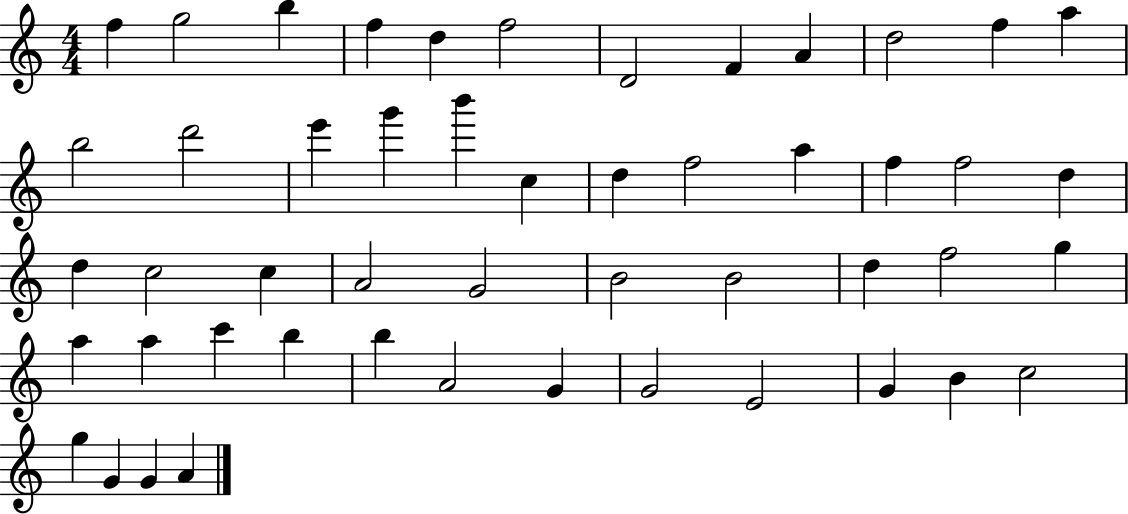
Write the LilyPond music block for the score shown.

{
  \clef treble
  \numericTimeSignature
  \time 4/4
  \key c \major
  f''4 g''2 b''4 | f''4 d''4 f''2 | d'2 f'4 a'4 | d''2 f''4 a''4 | \break b''2 d'''2 | e'''4 g'''4 b'''4 c''4 | d''4 f''2 a''4 | f''4 f''2 d''4 | \break d''4 c''2 c''4 | a'2 g'2 | b'2 b'2 | d''4 f''2 g''4 | \break a''4 a''4 c'''4 b''4 | b''4 a'2 g'4 | g'2 e'2 | g'4 b'4 c''2 | \break g''4 g'4 g'4 a'4 | \bar "|."
}